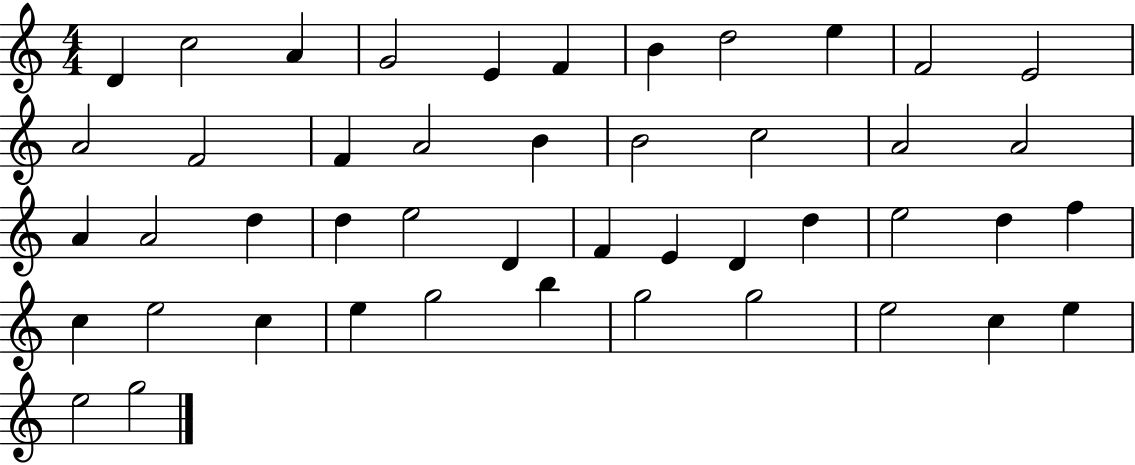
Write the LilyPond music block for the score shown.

{
  \clef treble
  \numericTimeSignature
  \time 4/4
  \key c \major
  d'4 c''2 a'4 | g'2 e'4 f'4 | b'4 d''2 e''4 | f'2 e'2 | \break a'2 f'2 | f'4 a'2 b'4 | b'2 c''2 | a'2 a'2 | \break a'4 a'2 d''4 | d''4 e''2 d'4 | f'4 e'4 d'4 d''4 | e''2 d''4 f''4 | \break c''4 e''2 c''4 | e''4 g''2 b''4 | g''2 g''2 | e''2 c''4 e''4 | \break e''2 g''2 | \bar "|."
}